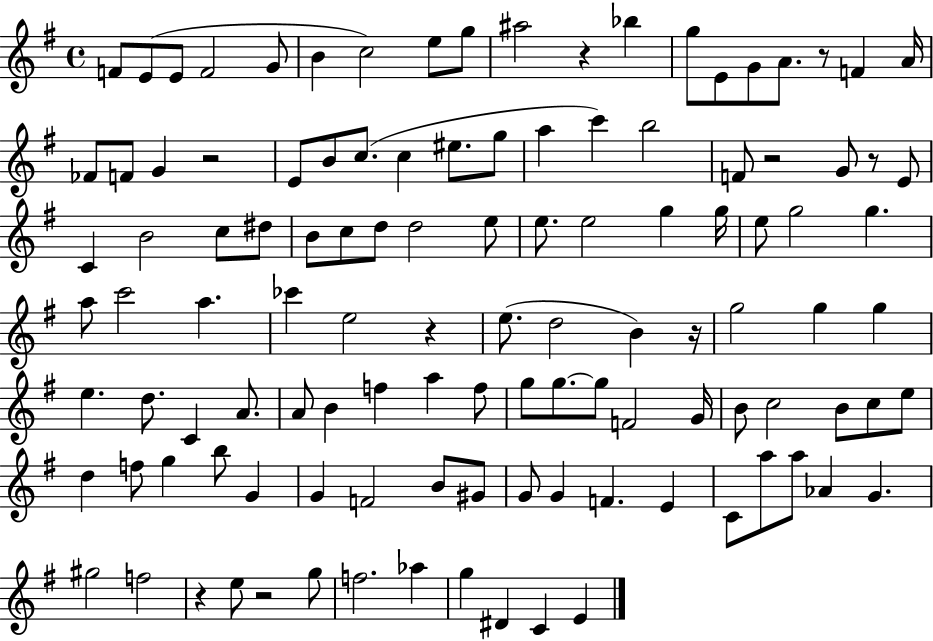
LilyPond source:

{
  \clef treble
  \time 4/4
  \defaultTimeSignature
  \key g \major
  f'8 e'8( e'8 f'2 g'8 | b'4 c''2) e''8 g''8 | ais''2 r4 bes''4 | g''8 e'8 g'8 a'8. r8 f'4 a'16 | \break fes'8 f'8 g'4 r2 | e'8 b'8 c''8.( c''4 eis''8. g''8 | a''4 c'''4) b''2 | f'8 r2 g'8 r8 e'8 | \break c'4 b'2 c''8 dis''8 | b'8 c''8 d''8 d''2 e''8 | e''8. e''2 g''4 g''16 | e''8 g''2 g''4. | \break a''8 c'''2 a''4. | ces'''4 e''2 r4 | e''8.( d''2 b'4) r16 | g''2 g''4 g''4 | \break e''4. d''8. c'4 a'8. | a'8 b'4 f''4 a''4 f''8 | g''8 g''8.~ g''8 f'2 g'16 | b'8 c''2 b'8 c''8 e''8 | \break d''4 f''8 g''4 b''8 g'4 | g'4 f'2 b'8 gis'8 | g'8 g'4 f'4. e'4 | c'8 a''8 a''8 aes'4 g'4. | \break gis''2 f''2 | r4 e''8 r2 g''8 | f''2. aes''4 | g''4 dis'4 c'4 e'4 | \break \bar "|."
}